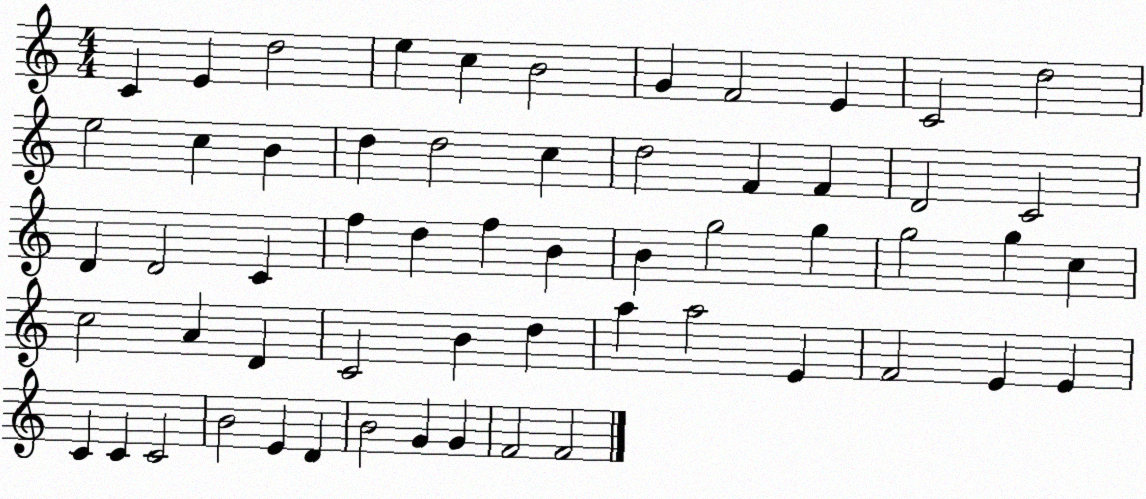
X:1
T:
M:4/4
L:1/8
K:C
C2 E2 d4 | e2 c2 B4 | G2 F4 E2 | C4 d4 |
e4 c2 B2 | d2 d4 c2 | d4 F2 F2 | D4 C4 |
D2 D4 C2 | f2 d2 f2 B2 | B2 g4 g2 | g4 g2 c2 |
c4 A2 D2 | C4 B2 d2 | a2 a4 E2 | F4 E2 E2 |
C2 C2 C4 | B4 E2 D2 | B4 G2 G2 | F4 F4 |]